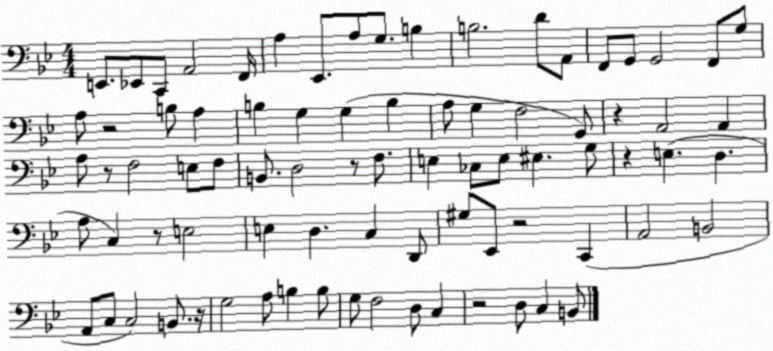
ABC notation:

X:1
T:
M:4/4
L:1/8
K:Bb clef=bass
=E,,3/2 _E,, C,, A,,4 F,,/2 | A,2 E,,3/2 A, G,3/2 =B,2 | =B,6 D A,, | F,, G,, G,,4 F,, G, |
A, z4 =B, A,2 | =B,2 G,2 (G,2 =B,2 | A, G,2 F,4 G,,) | z2 A,,4 A,,2 |
A, z F,4 =E, F, | =B,,3/2 D,4 z F,3/2 | =E,2 _C, =E, ^E,3 G, | z2 (=E,3 D,3 |
A, C,2) z =E,4 | =E,2 D,3 C,2 D,, | ^G, E,, z4 (C,,2 | A,,4 =B,,4 |
A,, C, C,4) =B,,3/2 z/2 | G,4 A, =B,2 =B, | G, F,4 D, C,2 | z4 D, C,2 =B,, |]